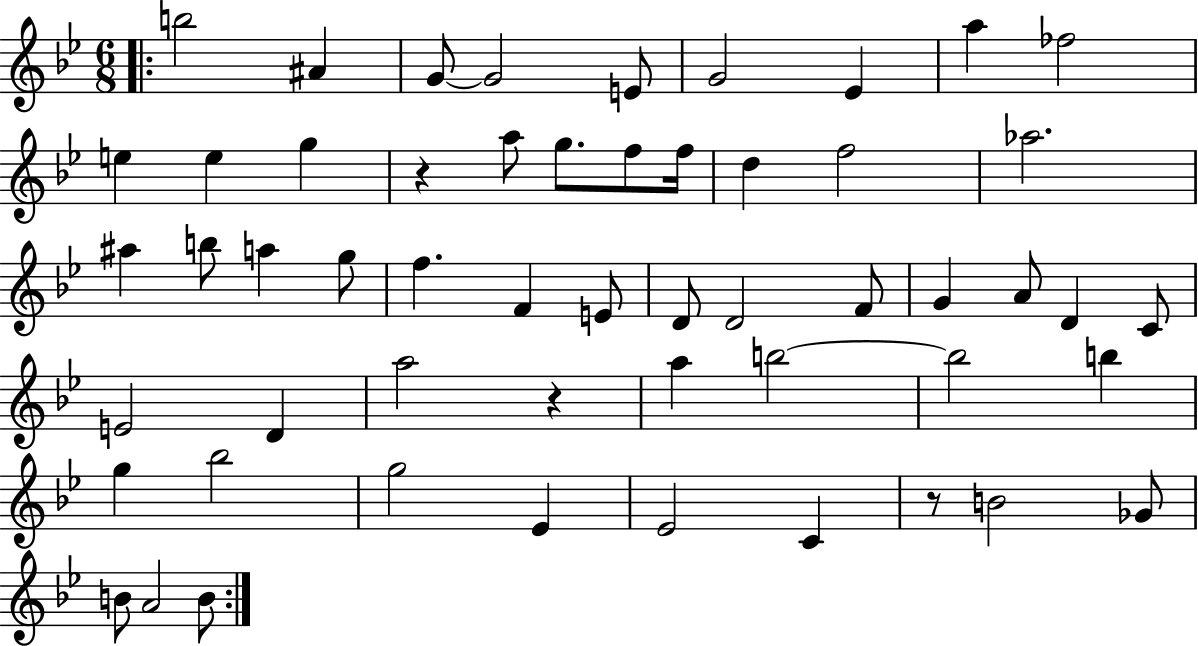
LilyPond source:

{
  \clef treble
  \numericTimeSignature
  \time 6/8
  \key bes \major
  \repeat volta 2 { \bar ".|:" b''2 ais'4 | g'8~ g'2 e'8 | g'2 ees'4 | a''4 fes''2 | \break e''4 e''4 g''4 | r4 a''8 g''8. f''8 f''16 | d''4 f''2 | aes''2. | \break ais''4 b''8 a''4 g''8 | f''4. f'4 e'8 | d'8 d'2 f'8 | g'4 a'8 d'4 c'8 | \break e'2 d'4 | a''2 r4 | a''4 b''2~ | b''2 b''4 | \break g''4 bes''2 | g''2 ees'4 | ees'2 c'4 | r8 b'2 ges'8 | \break b'8 a'2 b'8 | }
}